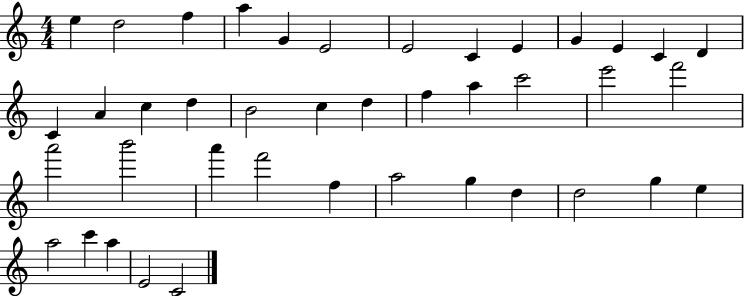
E5/q D5/h F5/q A5/q G4/q E4/h E4/h C4/q E4/q G4/q E4/q C4/q D4/q C4/q A4/q C5/q D5/q B4/h C5/q D5/q F5/q A5/q C6/h E6/h F6/h A6/h B6/h A6/q F6/h F5/q A5/h G5/q D5/q D5/h G5/q E5/q A5/h C6/q A5/q E4/h C4/h